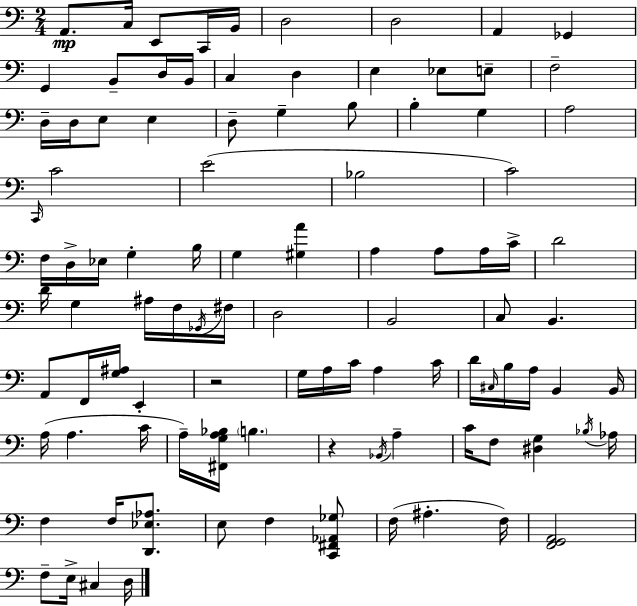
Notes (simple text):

A2/e. C3/s E2/e C2/s B2/s D3/h D3/h A2/q Gb2/q G2/q B2/e D3/s B2/s C3/q D3/q E3/q Eb3/e E3/e F3/h D3/s D3/s E3/e E3/q D3/e G3/q B3/e B3/q G3/q A3/h {C2/s} C4/h E4/h Bb3/h C4/h F3/s D3/s Eb3/s G3/q B3/s G3/q [G#3,A4]/q A3/q A3/e A3/s C4/s D4/h D4/s G3/q A#3/s F3/s {Gb2/s} F#3/s D3/h B2/h C3/e B2/q. A2/e F2/s [G3,A#3]/s E2/q R/h G3/s A3/s C4/s A3/q C4/s D4/s {C#3/s} B3/s A3/s B2/q B2/s A3/s A3/q. C4/s A3/s [F#2,G3,A3,Bb3]/s B3/q. R/q {Bb2/s} A3/q C4/s F3/e [D#3,G3]/q {Bb3/s} Ab3/s F3/q F3/s [D2,Eb3,Ab3]/e. E3/e F3/q [C2,F#2,Ab2,Gb3]/e F3/s A#3/q. F3/s [F2,G2,A2]/h F3/e E3/s C#3/q D3/s